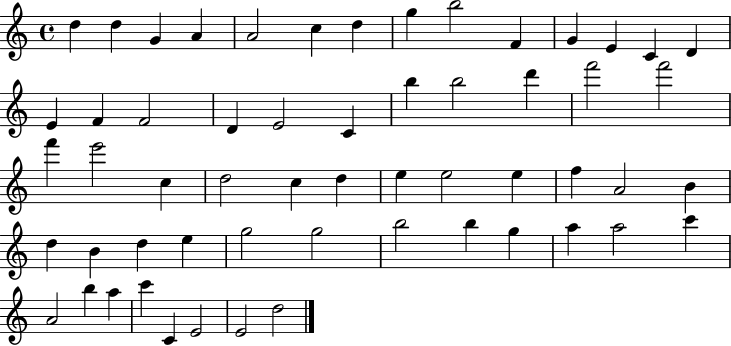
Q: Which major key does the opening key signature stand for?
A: C major